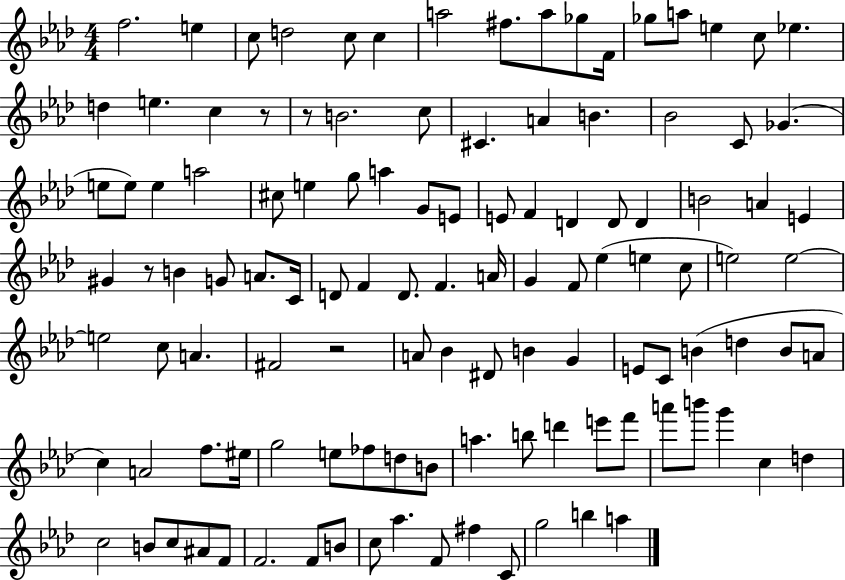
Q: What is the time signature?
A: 4/4